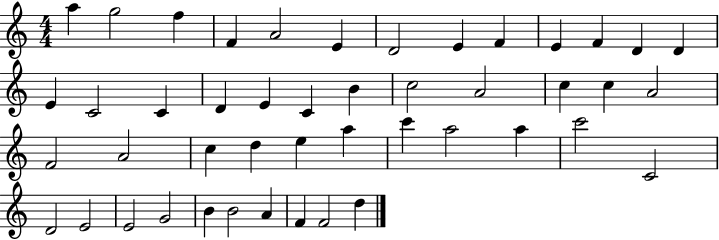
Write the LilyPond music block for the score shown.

{
  \clef treble
  \numericTimeSignature
  \time 4/4
  \key c \major
  a''4 g''2 f''4 | f'4 a'2 e'4 | d'2 e'4 f'4 | e'4 f'4 d'4 d'4 | \break e'4 c'2 c'4 | d'4 e'4 c'4 b'4 | c''2 a'2 | c''4 c''4 a'2 | \break f'2 a'2 | c''4 d''4 e''4 a''4 | c'''4 a''2 a''4 | c'''2 c'2 | \break d'2 e'2 | e'2 g'2 | b'4 b'2 a'4 | f'4 f'2 d''4 | \break \bar "|."
}